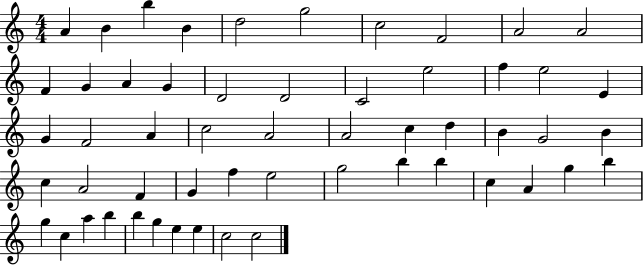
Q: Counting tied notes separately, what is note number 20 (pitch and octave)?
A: E5